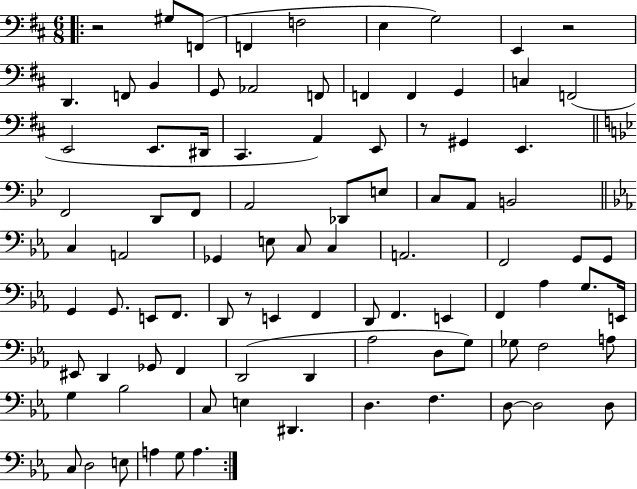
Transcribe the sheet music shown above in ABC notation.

X:1
T:
M:6/8
L:1/8
K:D clef=bass
|: z4 ^G, (=F,, | =F,,2 =F,4 | E,2 G,4) | E,,2 z4 |
D,,3 =F,, B,,2 | G,, _A,,4 =F,, | =F,,2 =F,,2 G,,2 | =C,2 (=F,,4 |
E,,4 E,,3/2 ^D,,/2 | C,,3 A,,2) E,, | z ^G,,2 E,,3 ||
K:Bb clef=bass
F,,4 D,, F,, | A,,4 _D,, =E, | C, A,, =B,,4 ||
K:Eb clef=bass
C,2 =A,,4 | _G,,2 =E, C, C,2 | =A,,6 | F,,4 G,, G,, |
G,,2 G,,3/2 =E,, F,,3/2 | D,, z =E,,2 F,,2 | D,, F,,3 =E,,2 | F,,2 A,2 G,3/2 =E,,/2 |
^E,, D,,2 _G,, F,,2 | (D,,4 D,,2 | A,4 D, G,) | _G, F,4 =A, |
G,2 B,4 | C, =E,2 ^D,,3 | D,3 F,3 | D,- D,4 D, |
C, D,4 =E, | =A,2 G, =A,3 :|